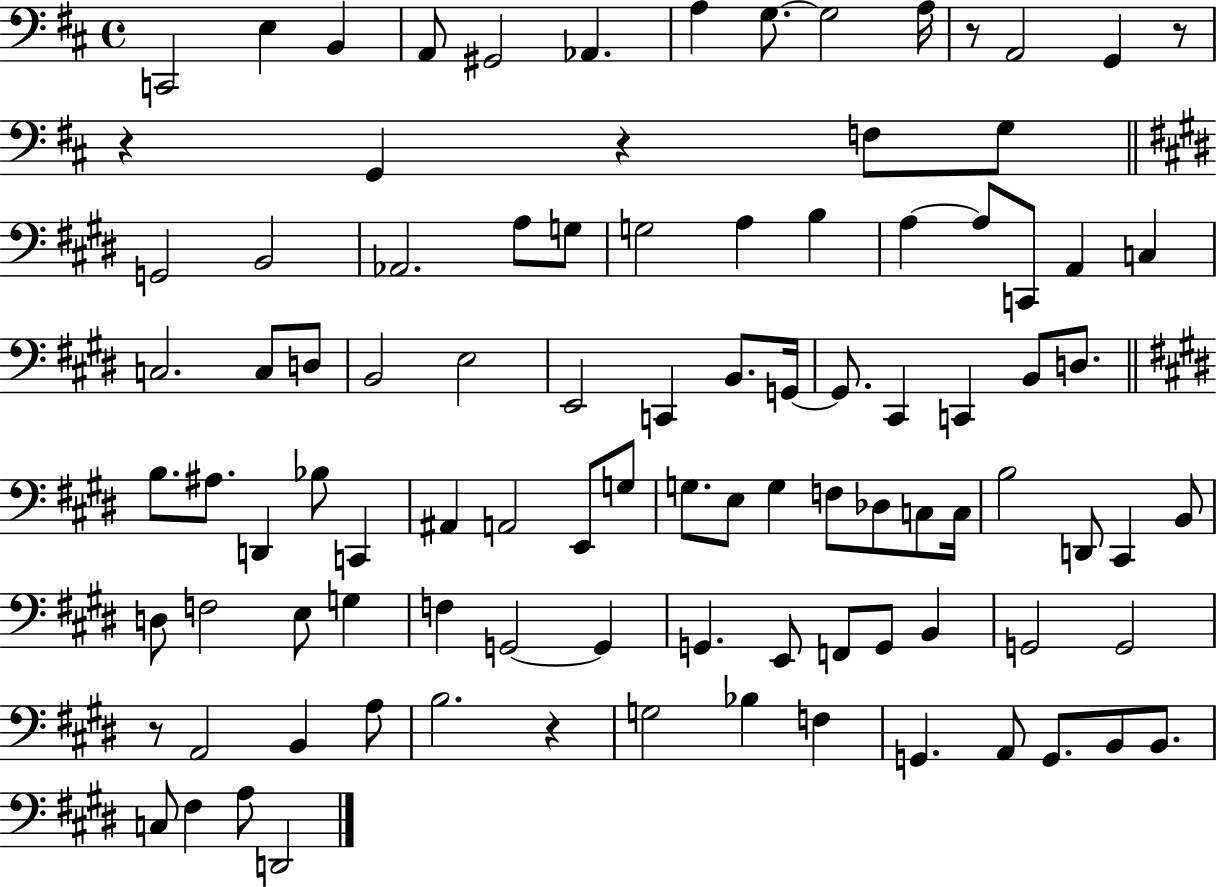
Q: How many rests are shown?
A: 6